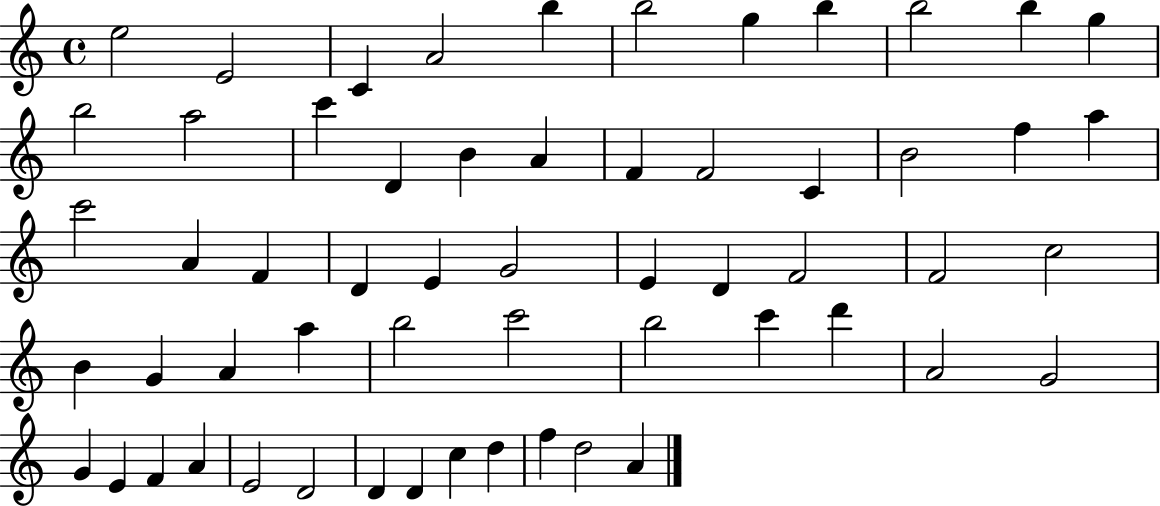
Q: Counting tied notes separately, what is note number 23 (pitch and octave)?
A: A5